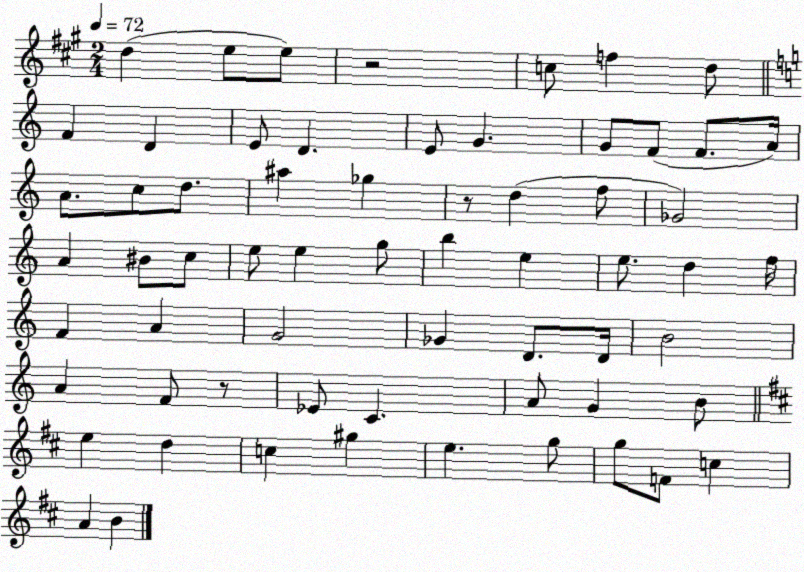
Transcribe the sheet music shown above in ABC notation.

X:1
T:
M:2/4
L:1/8
Q:1/4=72
K:A
(d2 e e) | z4 | =c =f2 d ||
K:Am
F2 D2 | E D3 | E G3 | G (F F3/2 A/2) |
A3/2 c d3/2 | ^a2 _g2 | z (d2 f | _G4) |
A2 ^B c | e e2 g | b2 e2 | e3/2 d2 f/2 |
F2 A2 | G4 | _G2 D3/2 D/2 | B4 |
A2 F z | _E C3 | A G2 B ||
K:Bm
e2 d2 | =c2 ^g2 | e3 g | g =F =c2 |
A2 B2 |]